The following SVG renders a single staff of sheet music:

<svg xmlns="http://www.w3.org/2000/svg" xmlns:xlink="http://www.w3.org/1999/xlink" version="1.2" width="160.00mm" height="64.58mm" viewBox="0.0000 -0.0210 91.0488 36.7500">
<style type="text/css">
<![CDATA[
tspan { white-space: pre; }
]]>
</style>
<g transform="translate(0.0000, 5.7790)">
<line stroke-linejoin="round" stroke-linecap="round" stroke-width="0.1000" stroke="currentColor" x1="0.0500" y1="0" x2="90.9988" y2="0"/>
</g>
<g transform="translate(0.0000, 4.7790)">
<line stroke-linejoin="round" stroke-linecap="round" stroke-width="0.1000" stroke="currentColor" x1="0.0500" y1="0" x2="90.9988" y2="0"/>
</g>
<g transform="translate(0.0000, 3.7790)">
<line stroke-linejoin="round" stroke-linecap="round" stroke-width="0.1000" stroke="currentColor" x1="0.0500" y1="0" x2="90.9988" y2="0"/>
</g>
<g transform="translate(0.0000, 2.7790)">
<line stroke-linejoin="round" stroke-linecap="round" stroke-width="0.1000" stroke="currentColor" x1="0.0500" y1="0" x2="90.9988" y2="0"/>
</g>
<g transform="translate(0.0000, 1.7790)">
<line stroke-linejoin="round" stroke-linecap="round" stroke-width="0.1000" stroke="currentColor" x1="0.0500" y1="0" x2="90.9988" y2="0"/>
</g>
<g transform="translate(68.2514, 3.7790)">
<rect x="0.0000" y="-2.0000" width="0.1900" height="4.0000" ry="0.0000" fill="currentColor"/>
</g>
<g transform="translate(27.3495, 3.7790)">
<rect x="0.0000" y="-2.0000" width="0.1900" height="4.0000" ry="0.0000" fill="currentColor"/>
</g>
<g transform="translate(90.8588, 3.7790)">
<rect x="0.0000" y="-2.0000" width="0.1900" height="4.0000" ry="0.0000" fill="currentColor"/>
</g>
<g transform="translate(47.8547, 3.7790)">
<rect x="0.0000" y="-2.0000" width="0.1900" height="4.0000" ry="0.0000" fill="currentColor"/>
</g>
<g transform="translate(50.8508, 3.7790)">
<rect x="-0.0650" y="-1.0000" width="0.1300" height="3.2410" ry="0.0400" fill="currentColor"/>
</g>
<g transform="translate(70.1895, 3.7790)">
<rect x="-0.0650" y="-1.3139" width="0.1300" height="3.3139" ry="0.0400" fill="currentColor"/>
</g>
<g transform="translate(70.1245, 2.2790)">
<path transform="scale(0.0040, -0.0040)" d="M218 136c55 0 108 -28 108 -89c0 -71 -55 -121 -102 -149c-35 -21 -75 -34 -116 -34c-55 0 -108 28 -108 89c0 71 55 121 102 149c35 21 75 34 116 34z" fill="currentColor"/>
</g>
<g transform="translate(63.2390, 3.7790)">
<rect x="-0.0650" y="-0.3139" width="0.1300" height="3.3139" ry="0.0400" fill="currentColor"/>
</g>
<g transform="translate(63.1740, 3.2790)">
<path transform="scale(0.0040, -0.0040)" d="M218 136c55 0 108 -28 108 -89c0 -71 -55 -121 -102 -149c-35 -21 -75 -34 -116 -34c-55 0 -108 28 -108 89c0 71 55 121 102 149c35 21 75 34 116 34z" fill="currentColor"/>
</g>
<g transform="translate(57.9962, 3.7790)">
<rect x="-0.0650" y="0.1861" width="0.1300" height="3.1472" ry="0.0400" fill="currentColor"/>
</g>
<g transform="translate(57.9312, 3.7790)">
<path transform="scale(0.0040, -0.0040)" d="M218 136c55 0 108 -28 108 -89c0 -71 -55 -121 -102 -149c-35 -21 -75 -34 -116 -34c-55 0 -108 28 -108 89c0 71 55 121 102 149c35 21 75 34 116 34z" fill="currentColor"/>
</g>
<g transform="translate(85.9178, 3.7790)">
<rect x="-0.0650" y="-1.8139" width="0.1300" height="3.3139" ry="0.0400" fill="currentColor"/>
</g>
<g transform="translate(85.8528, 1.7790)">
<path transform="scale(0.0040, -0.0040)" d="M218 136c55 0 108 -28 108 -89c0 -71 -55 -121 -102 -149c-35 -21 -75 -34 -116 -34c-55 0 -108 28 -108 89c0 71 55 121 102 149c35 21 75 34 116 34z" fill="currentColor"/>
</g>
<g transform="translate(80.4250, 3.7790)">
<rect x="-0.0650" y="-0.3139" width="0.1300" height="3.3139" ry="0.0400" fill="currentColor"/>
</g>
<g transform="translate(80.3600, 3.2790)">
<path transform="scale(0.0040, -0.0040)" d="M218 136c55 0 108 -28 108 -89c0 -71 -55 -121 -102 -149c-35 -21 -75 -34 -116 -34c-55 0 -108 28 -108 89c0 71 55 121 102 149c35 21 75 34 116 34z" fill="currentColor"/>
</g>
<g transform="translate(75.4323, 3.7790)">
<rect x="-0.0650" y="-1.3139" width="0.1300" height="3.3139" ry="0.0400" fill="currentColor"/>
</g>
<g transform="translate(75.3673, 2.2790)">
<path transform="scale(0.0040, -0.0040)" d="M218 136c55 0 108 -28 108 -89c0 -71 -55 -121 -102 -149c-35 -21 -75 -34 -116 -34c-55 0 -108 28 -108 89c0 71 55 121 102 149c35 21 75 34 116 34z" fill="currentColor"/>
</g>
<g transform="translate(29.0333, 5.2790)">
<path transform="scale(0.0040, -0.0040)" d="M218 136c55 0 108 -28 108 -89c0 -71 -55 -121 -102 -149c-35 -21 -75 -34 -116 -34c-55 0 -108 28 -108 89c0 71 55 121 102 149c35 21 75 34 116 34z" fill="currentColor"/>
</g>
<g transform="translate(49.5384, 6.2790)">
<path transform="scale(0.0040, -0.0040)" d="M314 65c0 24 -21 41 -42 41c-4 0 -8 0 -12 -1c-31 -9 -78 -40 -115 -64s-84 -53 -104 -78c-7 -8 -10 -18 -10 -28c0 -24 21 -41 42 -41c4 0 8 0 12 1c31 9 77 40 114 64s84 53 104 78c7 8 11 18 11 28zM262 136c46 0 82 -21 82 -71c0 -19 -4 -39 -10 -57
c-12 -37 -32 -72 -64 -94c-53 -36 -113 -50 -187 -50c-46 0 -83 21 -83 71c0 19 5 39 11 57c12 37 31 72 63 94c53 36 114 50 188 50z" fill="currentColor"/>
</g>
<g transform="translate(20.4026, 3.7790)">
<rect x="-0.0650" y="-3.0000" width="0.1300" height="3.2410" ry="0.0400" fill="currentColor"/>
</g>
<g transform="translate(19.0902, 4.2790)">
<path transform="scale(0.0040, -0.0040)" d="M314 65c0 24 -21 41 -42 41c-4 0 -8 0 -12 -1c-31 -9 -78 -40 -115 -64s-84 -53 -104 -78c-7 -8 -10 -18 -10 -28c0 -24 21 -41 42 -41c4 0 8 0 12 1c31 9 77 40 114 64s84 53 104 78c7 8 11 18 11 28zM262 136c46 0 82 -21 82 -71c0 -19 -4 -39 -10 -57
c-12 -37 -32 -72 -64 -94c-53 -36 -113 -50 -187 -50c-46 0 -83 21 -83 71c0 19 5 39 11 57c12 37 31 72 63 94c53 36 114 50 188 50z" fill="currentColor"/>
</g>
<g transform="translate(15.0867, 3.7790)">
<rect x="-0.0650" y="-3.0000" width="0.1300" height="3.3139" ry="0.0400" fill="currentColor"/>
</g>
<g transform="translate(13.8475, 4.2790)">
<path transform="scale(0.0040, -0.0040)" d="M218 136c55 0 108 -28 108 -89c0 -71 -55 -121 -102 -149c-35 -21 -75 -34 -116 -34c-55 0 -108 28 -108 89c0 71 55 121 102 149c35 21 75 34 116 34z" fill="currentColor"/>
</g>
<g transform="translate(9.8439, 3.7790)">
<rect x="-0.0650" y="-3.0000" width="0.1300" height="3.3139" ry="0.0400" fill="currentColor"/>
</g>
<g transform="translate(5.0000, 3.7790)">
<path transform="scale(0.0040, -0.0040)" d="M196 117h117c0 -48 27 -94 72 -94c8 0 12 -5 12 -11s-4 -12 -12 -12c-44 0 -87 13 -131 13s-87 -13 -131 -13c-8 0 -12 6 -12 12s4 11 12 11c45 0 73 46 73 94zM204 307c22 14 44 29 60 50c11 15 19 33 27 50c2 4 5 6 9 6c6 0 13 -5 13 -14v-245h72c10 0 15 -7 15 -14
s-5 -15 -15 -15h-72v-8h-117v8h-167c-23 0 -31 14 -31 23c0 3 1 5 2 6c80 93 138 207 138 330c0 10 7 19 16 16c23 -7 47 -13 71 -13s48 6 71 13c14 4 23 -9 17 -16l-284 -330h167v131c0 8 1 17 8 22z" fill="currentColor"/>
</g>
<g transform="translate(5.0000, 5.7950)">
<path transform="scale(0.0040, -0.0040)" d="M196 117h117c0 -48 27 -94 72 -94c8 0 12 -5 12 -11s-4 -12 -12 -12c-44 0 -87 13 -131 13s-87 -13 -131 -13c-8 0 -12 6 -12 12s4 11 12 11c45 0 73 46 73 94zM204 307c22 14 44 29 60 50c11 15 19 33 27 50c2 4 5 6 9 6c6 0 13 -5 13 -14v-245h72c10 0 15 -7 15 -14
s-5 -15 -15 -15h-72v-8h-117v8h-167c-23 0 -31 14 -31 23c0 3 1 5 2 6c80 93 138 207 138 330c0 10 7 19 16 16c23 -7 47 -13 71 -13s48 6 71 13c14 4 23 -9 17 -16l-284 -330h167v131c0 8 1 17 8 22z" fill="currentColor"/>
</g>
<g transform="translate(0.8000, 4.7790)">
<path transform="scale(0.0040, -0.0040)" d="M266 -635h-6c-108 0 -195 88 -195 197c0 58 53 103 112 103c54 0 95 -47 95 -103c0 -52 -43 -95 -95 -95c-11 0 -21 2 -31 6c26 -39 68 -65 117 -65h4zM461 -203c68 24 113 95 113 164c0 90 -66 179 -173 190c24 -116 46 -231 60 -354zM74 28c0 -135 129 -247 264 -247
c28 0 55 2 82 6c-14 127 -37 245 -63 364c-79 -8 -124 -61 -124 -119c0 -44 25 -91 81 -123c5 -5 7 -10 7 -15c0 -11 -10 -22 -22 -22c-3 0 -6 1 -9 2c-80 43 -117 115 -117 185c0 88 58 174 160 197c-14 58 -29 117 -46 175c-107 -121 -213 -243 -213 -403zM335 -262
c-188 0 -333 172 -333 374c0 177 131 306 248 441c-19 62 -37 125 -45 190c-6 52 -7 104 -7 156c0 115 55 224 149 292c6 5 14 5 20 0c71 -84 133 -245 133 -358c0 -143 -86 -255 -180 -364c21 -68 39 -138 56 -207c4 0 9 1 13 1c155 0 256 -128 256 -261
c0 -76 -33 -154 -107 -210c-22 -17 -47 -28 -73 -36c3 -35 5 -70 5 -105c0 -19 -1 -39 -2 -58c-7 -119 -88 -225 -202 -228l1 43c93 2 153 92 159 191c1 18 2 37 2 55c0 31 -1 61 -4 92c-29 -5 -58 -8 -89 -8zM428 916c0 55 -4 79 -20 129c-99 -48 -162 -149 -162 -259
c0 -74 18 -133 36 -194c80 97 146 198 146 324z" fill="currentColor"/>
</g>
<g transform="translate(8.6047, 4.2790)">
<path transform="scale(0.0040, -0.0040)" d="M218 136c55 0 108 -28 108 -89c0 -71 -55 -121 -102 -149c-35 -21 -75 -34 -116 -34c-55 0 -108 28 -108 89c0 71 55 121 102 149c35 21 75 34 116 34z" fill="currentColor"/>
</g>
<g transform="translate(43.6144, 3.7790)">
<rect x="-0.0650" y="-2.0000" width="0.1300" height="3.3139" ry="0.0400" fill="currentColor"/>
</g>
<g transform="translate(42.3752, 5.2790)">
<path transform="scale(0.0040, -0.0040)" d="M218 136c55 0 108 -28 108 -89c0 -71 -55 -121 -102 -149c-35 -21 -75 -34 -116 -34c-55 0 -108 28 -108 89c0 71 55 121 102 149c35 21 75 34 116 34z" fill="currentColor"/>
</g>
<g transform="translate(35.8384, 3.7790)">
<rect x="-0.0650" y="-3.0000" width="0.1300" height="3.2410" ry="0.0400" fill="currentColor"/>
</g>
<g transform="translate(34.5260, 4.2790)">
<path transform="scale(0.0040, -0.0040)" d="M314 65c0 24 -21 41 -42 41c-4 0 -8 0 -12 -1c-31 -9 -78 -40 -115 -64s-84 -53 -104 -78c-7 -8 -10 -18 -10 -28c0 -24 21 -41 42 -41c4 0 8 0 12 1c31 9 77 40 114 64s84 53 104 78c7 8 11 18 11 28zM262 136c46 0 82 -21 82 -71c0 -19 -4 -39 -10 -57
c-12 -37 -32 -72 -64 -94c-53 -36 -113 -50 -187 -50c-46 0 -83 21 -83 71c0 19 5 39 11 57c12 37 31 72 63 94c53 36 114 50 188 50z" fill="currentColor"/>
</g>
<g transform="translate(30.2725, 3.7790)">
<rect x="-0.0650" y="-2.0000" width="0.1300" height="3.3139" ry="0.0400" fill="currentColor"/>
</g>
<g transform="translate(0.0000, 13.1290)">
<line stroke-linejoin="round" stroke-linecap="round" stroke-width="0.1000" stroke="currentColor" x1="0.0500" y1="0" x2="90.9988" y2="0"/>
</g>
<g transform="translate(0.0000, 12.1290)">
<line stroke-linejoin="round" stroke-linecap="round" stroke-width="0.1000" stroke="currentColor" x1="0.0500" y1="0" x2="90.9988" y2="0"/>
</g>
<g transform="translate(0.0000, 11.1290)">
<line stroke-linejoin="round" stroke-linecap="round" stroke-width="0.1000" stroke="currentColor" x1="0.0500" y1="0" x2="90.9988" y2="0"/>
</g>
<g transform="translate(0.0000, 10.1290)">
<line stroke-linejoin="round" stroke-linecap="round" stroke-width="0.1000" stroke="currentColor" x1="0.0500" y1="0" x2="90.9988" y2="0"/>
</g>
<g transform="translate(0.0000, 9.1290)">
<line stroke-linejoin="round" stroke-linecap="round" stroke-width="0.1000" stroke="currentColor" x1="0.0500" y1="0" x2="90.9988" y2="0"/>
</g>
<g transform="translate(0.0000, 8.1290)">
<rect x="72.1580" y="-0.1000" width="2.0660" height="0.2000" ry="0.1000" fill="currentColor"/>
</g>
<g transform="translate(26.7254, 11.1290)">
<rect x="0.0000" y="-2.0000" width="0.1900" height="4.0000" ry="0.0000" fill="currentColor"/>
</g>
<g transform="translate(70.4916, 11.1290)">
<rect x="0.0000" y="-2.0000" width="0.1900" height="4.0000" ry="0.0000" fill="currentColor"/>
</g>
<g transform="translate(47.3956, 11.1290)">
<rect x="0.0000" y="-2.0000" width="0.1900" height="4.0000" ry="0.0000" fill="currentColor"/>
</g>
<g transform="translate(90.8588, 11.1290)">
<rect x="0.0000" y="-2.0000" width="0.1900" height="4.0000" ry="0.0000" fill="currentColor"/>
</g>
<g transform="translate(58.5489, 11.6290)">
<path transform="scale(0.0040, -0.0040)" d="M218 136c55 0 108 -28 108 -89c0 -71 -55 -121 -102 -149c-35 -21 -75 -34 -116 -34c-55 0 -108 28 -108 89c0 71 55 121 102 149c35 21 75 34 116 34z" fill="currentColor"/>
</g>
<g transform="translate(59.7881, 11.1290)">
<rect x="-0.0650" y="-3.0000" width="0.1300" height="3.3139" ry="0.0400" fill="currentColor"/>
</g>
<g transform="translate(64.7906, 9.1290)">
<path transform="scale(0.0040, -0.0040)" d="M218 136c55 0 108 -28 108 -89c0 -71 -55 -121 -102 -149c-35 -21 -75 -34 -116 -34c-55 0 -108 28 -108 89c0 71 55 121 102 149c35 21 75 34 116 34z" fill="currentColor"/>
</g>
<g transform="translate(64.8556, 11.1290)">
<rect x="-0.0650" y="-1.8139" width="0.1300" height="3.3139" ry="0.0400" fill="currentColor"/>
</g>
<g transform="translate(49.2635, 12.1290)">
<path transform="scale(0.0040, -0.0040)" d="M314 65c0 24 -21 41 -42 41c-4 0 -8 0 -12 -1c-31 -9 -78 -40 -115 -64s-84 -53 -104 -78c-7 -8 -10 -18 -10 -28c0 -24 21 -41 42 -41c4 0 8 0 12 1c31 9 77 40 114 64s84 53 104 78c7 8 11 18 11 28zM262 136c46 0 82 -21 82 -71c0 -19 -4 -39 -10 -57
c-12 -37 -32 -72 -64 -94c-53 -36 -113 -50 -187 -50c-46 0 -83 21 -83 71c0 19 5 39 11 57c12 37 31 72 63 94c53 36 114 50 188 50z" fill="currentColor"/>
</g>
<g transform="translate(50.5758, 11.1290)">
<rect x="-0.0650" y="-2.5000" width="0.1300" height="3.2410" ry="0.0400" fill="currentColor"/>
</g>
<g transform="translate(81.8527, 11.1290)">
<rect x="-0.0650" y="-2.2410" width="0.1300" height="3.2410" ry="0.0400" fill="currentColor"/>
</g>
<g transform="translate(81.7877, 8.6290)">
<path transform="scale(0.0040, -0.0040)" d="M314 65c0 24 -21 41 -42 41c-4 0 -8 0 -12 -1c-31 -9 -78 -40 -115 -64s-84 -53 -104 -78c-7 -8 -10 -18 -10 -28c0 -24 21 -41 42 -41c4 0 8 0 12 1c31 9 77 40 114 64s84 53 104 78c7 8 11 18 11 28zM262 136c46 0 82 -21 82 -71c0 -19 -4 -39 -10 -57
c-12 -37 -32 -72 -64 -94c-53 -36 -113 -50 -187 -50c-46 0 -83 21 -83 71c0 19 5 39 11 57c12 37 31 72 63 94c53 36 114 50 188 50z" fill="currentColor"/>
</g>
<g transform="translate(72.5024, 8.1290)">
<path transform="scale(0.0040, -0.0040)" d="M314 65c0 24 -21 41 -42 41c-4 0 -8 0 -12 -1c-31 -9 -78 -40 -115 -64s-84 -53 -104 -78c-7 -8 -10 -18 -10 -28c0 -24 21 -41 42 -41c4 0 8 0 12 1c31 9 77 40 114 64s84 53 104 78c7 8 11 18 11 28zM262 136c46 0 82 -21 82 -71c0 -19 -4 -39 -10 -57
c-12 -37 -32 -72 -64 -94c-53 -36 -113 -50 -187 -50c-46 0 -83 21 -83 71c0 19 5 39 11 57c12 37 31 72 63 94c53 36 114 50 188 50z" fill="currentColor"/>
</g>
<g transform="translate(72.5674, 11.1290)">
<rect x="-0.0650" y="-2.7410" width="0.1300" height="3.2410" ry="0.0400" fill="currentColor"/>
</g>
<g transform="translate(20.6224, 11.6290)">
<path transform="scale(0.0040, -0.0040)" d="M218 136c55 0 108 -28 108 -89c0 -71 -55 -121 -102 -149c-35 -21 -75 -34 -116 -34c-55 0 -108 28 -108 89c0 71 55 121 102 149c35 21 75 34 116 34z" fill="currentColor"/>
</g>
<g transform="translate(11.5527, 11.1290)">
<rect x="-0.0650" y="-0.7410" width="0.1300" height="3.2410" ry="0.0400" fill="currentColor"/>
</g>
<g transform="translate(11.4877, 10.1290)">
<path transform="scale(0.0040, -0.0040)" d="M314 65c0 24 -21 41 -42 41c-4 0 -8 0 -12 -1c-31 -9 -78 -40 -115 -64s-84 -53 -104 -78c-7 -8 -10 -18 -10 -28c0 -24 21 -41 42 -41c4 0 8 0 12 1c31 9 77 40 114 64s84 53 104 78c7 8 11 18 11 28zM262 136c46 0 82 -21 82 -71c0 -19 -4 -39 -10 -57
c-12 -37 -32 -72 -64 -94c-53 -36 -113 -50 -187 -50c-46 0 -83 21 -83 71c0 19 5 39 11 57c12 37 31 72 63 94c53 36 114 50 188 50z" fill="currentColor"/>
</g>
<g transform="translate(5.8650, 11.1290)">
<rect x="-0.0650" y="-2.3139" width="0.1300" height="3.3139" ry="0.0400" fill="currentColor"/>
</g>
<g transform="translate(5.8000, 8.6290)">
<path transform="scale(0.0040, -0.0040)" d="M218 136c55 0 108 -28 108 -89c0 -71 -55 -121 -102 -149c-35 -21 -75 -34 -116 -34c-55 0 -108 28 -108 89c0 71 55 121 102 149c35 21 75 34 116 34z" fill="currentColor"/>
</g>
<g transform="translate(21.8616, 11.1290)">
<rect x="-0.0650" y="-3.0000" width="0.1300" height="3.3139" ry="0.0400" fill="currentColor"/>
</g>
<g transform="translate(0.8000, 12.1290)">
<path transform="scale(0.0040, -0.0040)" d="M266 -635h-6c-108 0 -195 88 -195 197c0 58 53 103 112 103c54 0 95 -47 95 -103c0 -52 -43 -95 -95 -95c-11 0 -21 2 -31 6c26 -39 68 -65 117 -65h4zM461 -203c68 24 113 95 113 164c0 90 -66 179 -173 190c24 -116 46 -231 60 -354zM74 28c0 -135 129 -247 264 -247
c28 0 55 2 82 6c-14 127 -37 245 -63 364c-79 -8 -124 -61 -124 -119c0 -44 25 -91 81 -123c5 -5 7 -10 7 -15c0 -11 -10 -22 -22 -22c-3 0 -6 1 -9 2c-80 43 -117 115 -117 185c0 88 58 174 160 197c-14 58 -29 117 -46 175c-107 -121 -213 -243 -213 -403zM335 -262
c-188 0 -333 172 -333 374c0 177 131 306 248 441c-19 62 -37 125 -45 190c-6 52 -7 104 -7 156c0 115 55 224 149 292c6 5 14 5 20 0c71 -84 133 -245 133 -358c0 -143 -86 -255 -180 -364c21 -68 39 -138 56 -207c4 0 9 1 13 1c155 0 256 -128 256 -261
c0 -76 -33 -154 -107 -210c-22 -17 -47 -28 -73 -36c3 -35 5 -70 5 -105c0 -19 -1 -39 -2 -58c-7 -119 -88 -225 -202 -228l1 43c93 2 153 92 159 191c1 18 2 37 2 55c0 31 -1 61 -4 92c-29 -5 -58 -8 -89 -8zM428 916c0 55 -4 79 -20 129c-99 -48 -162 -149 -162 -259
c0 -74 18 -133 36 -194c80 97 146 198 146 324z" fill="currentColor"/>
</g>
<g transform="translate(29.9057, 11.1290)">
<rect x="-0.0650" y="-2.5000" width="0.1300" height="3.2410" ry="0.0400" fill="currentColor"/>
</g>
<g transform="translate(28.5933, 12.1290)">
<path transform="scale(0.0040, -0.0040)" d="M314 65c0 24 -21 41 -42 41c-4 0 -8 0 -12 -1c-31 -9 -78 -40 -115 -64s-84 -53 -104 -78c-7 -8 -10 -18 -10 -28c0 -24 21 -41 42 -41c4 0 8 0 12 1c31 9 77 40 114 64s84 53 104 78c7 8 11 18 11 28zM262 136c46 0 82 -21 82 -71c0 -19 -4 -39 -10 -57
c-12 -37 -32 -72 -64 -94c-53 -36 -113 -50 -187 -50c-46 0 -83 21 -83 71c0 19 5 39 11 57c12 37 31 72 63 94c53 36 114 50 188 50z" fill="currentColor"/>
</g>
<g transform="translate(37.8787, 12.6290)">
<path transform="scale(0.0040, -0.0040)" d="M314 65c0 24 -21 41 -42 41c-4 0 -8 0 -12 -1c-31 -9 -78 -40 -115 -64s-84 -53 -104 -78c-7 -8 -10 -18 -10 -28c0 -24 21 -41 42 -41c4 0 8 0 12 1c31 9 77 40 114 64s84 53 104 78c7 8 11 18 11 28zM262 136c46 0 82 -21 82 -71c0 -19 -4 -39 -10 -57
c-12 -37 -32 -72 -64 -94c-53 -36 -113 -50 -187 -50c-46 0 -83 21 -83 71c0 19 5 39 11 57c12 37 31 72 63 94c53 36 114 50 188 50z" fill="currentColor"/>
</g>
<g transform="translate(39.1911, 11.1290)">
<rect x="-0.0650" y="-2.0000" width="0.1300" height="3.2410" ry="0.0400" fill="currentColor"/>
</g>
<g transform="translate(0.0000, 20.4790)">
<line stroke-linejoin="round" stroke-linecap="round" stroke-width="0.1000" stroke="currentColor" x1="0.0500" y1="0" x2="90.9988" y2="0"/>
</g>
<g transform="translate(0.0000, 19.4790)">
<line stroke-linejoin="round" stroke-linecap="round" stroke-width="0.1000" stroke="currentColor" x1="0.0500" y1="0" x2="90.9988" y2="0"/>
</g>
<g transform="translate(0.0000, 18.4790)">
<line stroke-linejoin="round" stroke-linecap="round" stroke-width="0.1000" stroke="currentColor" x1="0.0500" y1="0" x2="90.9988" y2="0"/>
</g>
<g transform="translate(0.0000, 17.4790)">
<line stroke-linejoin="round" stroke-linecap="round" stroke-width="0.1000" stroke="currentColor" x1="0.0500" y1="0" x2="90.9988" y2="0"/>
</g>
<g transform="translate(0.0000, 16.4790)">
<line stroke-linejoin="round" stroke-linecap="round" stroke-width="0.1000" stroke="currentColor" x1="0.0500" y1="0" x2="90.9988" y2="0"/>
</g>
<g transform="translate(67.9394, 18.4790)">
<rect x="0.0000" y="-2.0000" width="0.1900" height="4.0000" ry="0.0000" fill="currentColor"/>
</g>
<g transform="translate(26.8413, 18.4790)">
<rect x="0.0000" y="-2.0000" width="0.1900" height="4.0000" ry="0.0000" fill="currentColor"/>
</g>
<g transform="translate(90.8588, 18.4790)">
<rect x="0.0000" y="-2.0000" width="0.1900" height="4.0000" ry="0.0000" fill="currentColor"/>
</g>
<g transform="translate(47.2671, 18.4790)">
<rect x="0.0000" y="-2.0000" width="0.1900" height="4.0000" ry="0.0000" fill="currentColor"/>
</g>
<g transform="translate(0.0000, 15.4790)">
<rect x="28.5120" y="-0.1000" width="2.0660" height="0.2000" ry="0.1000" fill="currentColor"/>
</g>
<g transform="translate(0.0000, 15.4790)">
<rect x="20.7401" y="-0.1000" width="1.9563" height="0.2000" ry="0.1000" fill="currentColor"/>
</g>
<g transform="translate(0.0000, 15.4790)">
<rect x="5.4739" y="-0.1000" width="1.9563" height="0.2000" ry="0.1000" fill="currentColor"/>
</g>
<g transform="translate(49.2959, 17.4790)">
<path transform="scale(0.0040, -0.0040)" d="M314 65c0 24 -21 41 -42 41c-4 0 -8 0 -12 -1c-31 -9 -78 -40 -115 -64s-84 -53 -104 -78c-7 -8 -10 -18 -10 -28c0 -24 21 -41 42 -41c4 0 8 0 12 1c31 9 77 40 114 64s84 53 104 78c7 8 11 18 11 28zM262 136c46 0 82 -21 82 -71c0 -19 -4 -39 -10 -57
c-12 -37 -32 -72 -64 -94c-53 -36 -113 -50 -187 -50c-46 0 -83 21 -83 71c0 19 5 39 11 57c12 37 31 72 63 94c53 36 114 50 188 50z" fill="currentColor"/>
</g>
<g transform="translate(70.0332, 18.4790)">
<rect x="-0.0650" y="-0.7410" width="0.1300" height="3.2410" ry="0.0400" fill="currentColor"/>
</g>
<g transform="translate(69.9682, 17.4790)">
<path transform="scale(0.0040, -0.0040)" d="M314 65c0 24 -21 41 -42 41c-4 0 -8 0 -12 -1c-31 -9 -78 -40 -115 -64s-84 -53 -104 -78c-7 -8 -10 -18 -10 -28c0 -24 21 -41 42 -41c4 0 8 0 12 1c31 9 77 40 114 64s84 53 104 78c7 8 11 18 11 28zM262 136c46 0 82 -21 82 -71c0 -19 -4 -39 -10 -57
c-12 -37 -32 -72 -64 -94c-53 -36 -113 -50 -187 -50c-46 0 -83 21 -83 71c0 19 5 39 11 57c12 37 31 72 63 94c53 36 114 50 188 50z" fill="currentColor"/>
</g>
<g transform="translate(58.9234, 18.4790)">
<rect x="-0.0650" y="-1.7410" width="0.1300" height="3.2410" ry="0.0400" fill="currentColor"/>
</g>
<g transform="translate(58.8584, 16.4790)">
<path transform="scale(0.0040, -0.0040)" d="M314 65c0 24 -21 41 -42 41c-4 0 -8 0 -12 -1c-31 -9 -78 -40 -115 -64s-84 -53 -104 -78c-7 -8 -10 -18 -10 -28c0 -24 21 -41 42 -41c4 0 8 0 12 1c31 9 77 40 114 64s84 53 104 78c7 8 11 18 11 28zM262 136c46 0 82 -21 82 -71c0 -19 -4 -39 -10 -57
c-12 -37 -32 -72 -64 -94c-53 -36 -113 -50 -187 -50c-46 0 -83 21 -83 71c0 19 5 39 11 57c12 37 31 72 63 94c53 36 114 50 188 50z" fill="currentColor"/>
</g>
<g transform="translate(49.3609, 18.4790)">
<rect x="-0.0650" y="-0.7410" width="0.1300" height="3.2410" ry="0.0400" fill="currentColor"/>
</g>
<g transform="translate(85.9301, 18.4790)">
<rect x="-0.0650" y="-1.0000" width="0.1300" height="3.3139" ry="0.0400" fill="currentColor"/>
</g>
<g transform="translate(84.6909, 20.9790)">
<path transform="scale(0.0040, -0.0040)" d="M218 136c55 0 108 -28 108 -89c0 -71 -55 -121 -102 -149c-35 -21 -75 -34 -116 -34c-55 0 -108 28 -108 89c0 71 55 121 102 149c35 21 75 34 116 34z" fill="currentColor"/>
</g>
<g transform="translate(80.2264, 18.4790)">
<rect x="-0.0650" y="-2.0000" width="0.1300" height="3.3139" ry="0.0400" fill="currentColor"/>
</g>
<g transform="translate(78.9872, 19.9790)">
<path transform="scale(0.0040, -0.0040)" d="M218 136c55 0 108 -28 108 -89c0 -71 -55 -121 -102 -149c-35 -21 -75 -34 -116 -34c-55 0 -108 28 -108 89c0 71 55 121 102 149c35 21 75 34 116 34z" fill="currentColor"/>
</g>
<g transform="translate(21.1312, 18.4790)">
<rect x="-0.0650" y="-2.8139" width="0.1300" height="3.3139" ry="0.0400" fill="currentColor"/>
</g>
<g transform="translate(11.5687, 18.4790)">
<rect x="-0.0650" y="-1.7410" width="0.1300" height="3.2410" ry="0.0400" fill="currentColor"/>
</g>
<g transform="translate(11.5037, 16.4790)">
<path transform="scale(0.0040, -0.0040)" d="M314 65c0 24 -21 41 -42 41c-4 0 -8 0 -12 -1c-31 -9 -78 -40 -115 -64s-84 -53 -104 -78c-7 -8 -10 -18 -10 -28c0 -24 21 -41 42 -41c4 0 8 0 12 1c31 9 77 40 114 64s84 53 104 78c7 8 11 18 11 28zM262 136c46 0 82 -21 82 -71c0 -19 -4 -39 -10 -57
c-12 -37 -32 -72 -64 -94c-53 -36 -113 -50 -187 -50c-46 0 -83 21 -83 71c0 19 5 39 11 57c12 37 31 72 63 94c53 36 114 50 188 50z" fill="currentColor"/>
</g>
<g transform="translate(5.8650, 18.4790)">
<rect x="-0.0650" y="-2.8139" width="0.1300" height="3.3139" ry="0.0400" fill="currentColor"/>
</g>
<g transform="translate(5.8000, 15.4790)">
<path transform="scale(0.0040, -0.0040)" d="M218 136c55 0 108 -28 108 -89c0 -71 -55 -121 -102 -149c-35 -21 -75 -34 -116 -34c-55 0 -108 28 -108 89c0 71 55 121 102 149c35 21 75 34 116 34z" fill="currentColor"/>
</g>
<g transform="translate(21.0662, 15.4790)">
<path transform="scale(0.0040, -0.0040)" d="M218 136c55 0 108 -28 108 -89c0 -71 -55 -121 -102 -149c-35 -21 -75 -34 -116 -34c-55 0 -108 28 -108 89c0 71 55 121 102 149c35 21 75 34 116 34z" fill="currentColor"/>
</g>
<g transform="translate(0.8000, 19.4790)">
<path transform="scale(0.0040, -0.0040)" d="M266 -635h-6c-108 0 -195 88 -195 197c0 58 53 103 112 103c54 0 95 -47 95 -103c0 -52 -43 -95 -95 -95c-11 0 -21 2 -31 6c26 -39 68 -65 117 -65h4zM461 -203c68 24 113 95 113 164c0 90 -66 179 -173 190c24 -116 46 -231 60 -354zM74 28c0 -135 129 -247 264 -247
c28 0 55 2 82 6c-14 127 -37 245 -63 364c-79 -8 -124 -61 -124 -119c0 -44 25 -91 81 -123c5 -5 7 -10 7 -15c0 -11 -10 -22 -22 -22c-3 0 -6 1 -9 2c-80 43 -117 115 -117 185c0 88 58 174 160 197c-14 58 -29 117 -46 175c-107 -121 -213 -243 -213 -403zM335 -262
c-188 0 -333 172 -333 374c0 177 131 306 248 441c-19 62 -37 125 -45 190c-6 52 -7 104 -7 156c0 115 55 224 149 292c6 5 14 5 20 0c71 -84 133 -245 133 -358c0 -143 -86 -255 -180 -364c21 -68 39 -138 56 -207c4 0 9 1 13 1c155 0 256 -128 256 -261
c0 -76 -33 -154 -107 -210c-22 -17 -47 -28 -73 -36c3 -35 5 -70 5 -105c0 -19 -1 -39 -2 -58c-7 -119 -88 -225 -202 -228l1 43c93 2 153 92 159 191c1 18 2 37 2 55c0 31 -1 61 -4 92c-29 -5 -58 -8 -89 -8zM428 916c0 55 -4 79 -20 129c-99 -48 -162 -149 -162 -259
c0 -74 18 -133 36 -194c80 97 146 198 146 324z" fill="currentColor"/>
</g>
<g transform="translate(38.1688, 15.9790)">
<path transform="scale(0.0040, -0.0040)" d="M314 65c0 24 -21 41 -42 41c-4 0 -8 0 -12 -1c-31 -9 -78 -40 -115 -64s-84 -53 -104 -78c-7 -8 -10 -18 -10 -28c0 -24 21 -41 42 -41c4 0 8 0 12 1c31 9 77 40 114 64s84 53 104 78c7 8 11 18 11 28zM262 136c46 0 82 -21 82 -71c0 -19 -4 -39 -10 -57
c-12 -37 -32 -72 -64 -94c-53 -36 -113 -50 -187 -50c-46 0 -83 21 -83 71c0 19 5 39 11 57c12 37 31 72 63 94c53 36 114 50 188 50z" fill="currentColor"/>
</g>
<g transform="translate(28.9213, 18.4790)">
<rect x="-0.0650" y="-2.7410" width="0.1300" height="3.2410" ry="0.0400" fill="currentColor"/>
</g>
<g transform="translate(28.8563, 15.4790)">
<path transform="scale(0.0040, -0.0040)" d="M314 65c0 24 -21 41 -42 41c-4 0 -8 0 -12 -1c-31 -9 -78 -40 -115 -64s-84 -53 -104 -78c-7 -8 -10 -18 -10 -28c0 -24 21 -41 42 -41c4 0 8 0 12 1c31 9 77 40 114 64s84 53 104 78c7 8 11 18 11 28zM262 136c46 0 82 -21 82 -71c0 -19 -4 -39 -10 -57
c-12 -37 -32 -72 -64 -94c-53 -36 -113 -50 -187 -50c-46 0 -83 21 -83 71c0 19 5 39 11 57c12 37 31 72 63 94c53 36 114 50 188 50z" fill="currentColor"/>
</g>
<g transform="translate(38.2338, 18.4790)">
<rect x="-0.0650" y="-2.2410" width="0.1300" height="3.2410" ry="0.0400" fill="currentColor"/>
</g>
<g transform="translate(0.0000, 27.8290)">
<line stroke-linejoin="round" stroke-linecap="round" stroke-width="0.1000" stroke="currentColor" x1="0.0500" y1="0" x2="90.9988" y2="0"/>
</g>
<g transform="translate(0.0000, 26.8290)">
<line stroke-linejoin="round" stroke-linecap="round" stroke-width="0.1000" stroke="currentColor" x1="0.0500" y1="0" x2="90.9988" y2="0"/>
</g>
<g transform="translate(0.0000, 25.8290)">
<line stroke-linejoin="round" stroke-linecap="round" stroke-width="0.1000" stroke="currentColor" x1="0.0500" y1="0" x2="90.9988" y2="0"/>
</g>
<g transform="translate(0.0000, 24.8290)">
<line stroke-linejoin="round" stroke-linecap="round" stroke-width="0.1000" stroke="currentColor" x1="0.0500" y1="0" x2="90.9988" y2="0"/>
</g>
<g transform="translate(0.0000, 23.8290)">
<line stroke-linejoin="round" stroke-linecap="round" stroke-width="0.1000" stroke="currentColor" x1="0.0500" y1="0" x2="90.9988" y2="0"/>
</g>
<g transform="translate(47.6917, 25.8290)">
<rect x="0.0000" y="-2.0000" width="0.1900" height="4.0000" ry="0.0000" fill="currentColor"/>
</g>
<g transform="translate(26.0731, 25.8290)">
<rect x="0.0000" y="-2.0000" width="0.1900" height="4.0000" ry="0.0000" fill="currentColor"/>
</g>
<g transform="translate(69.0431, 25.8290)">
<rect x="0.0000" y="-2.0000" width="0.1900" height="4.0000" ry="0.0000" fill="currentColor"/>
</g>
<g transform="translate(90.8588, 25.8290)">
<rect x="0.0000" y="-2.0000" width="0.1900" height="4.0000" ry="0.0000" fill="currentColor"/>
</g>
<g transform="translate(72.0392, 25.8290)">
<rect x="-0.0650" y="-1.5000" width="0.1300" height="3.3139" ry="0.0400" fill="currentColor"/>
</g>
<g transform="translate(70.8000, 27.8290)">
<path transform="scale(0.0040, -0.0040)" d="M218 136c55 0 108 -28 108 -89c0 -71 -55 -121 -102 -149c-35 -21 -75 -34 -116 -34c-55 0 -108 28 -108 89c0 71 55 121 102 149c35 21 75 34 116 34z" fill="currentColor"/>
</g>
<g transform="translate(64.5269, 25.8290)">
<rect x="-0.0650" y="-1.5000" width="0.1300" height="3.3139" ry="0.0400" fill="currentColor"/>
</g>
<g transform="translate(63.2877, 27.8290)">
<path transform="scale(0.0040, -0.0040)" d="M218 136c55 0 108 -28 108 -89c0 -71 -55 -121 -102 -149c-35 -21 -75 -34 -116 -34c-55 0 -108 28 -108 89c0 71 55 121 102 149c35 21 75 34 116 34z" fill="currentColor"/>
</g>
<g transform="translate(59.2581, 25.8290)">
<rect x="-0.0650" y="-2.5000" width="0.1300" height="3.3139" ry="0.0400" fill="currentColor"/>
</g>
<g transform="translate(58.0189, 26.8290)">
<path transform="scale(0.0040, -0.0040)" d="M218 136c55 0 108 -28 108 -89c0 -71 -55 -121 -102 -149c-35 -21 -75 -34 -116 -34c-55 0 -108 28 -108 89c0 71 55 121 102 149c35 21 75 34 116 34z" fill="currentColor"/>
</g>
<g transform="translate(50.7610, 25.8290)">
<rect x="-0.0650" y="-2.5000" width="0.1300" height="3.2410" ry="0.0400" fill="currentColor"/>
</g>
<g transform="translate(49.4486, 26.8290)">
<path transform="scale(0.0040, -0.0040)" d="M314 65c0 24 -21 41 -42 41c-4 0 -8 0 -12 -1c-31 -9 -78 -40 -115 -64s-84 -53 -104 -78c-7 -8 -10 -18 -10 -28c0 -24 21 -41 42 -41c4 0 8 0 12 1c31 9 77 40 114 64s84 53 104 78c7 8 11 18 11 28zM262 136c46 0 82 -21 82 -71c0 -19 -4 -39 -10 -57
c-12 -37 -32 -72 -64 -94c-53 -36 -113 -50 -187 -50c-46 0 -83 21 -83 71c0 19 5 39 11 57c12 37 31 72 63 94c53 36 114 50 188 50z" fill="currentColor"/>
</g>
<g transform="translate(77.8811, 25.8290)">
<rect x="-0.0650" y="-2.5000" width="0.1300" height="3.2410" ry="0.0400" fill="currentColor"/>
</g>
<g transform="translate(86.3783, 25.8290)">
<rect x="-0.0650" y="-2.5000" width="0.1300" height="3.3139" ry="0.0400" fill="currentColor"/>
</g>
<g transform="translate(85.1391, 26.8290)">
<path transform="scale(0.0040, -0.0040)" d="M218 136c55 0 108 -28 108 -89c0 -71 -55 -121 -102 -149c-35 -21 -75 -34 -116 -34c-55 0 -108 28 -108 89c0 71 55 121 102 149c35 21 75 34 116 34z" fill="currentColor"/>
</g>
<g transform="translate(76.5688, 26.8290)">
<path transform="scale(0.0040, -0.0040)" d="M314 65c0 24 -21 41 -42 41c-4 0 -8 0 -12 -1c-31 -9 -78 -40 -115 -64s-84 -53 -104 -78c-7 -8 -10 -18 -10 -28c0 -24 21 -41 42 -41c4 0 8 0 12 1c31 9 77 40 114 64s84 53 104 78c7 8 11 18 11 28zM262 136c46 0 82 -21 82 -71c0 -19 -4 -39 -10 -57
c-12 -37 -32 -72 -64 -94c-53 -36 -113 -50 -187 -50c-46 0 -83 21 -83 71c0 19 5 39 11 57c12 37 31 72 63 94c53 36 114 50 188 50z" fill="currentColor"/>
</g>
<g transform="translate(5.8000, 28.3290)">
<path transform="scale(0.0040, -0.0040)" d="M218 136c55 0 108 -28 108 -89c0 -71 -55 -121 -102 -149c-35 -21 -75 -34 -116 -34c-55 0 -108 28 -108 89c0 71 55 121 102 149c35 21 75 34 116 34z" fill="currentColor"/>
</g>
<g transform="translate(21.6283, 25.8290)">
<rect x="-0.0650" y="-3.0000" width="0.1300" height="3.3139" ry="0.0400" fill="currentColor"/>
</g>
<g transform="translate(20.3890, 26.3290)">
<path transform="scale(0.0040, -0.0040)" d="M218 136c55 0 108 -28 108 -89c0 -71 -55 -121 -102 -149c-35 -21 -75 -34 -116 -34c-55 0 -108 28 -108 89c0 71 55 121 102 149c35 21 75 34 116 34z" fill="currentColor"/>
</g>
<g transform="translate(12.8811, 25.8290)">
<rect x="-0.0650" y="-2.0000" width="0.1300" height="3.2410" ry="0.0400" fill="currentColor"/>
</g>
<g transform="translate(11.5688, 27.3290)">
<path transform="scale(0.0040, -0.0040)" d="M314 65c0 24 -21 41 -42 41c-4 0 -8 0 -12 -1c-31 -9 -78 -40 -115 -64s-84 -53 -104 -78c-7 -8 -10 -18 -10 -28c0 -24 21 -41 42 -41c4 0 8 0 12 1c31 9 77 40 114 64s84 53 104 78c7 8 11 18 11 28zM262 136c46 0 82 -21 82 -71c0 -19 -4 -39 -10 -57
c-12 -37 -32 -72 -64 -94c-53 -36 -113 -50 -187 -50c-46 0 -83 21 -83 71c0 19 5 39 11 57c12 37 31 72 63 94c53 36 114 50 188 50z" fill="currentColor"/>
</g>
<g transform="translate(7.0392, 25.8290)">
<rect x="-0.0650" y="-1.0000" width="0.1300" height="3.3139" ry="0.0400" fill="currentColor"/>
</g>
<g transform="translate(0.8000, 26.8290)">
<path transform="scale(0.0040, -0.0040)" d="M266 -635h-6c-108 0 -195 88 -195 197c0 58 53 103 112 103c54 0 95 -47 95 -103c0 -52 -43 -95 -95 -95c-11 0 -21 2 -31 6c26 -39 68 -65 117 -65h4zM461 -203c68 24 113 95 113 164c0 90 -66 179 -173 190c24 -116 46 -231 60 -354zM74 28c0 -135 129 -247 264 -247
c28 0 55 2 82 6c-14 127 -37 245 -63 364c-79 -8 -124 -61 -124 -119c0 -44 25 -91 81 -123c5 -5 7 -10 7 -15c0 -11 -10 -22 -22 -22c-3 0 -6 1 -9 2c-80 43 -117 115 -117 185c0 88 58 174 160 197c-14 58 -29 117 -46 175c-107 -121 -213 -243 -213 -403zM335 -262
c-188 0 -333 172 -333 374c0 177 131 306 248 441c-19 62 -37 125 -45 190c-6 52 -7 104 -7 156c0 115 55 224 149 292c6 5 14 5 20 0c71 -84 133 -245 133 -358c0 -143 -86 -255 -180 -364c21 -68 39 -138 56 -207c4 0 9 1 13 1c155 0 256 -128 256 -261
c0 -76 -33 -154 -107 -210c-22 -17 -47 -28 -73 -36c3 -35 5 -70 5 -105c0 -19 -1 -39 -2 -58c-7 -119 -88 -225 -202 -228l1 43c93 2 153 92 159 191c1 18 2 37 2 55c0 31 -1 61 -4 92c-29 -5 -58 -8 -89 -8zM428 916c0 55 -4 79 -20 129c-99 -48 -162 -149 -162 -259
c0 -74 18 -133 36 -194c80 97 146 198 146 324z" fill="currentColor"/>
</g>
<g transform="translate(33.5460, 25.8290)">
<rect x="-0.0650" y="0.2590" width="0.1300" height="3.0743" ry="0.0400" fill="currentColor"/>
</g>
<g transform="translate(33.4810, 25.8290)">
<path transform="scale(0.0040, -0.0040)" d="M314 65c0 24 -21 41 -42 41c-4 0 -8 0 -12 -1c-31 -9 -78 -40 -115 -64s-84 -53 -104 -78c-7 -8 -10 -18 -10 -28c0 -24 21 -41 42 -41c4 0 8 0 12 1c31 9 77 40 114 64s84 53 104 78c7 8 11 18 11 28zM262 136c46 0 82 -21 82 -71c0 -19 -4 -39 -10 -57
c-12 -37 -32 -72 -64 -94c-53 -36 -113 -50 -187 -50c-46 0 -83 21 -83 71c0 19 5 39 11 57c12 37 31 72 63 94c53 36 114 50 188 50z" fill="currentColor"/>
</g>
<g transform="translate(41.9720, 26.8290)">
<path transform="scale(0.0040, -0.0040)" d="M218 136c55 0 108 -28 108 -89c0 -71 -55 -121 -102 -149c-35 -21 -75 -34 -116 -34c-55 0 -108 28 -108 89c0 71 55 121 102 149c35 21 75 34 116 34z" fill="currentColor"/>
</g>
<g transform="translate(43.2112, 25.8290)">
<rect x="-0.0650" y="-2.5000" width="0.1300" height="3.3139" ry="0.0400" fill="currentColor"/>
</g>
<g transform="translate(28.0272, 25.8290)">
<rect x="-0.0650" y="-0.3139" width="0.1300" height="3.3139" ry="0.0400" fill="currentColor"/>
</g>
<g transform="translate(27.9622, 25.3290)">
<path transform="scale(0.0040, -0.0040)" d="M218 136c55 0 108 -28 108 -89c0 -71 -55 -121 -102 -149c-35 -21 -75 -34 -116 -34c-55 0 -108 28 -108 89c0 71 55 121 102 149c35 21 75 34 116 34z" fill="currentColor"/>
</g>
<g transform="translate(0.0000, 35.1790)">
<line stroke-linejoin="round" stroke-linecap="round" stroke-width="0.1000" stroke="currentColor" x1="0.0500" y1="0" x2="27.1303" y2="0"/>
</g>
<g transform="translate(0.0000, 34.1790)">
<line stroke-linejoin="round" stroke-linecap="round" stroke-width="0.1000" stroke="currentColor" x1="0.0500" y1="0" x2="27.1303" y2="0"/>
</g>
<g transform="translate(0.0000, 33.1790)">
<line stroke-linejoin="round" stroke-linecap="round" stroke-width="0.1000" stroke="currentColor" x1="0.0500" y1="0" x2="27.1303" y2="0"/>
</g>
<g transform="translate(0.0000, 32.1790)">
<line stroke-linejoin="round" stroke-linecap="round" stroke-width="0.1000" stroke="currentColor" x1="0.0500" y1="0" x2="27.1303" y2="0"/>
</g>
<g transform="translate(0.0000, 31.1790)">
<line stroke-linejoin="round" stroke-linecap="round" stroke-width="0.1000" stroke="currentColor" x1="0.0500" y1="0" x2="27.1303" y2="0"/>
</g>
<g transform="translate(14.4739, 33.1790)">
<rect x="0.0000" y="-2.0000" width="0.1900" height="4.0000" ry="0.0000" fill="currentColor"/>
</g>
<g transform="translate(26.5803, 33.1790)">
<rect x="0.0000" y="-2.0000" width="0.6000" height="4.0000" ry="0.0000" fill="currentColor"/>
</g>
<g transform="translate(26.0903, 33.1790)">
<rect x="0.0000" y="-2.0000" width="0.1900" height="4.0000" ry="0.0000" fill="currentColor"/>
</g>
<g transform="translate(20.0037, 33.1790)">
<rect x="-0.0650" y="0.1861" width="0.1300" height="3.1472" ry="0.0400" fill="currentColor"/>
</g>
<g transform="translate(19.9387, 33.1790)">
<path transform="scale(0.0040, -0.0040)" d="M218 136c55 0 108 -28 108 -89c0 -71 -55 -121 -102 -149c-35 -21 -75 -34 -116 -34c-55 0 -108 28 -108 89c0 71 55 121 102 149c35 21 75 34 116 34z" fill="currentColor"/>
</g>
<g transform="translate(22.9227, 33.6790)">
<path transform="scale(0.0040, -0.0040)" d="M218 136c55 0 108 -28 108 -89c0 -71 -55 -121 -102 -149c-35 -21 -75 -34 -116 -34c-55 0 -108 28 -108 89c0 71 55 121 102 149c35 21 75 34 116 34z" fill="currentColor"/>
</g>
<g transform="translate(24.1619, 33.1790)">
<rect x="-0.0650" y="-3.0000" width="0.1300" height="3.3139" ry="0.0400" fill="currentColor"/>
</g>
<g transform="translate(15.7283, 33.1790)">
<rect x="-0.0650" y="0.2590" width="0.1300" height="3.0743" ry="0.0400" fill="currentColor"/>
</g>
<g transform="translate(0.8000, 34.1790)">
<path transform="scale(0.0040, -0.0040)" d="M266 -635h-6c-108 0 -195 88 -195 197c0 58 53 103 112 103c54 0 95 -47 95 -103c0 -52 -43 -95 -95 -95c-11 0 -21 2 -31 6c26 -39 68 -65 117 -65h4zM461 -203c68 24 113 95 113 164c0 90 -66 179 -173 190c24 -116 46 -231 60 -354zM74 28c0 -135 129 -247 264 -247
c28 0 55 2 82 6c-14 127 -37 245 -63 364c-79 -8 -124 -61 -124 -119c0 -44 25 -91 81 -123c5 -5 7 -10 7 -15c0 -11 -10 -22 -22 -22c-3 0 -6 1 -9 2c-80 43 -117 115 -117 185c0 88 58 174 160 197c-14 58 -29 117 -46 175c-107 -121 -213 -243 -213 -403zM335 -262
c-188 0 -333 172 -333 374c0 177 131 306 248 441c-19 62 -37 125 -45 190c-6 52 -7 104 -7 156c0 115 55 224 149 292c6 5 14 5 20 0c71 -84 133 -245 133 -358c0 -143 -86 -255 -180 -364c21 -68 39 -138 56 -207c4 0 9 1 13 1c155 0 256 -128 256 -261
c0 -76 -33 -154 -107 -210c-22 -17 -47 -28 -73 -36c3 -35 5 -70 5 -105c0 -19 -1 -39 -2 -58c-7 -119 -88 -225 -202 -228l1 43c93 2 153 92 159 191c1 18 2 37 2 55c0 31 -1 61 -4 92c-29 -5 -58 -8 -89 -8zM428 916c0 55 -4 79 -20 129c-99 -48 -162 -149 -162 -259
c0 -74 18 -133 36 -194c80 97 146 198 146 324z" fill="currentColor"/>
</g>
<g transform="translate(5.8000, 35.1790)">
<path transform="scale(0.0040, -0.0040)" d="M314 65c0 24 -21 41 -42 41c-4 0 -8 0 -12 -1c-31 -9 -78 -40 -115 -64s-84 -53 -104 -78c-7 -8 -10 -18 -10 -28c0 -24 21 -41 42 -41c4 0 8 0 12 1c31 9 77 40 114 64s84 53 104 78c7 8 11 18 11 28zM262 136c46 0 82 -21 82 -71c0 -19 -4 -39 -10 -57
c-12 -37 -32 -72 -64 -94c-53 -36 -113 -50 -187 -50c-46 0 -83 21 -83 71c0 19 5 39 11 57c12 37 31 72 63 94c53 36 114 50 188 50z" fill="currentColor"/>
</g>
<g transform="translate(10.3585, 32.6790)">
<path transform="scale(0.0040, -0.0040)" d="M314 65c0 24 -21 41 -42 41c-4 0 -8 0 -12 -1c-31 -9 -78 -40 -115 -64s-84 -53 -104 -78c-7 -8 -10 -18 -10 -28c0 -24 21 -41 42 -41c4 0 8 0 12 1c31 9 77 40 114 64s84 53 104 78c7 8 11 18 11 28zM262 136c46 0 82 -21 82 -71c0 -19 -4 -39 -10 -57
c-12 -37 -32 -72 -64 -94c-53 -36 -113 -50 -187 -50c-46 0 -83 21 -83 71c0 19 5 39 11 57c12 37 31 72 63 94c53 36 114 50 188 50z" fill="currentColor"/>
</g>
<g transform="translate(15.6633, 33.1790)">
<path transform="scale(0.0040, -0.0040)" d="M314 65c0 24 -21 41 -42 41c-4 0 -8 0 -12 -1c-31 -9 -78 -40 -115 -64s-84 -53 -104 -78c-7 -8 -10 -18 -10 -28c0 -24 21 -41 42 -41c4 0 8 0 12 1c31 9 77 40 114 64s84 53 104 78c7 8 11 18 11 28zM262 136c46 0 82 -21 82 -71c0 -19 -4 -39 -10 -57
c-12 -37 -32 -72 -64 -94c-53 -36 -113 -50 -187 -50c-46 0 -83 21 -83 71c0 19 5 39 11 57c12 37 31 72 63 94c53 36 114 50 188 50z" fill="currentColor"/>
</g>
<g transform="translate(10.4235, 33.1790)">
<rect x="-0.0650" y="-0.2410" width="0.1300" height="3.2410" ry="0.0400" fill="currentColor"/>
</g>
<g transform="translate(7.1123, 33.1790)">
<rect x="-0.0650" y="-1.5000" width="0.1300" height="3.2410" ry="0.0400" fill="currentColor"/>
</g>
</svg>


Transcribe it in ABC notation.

X:1
T:
M:4/4
L:1/8
K:C
A2 A2 A4 | F2 A4 F2 | D4 B2 c2 | e2 e2 c2 f2 |
g2 d4 A2 | G4 F4 | G4 A2 f2 | a4 g4 |
a2 f4 a2 | a4 g4 | d4 f4 | d4 F2 D2 |
D2 F4 A2 | c2 B4 G2 | G4 G2 E2 | E2 G4 G2 |
E4 c4 | B4 B2 A2 |]